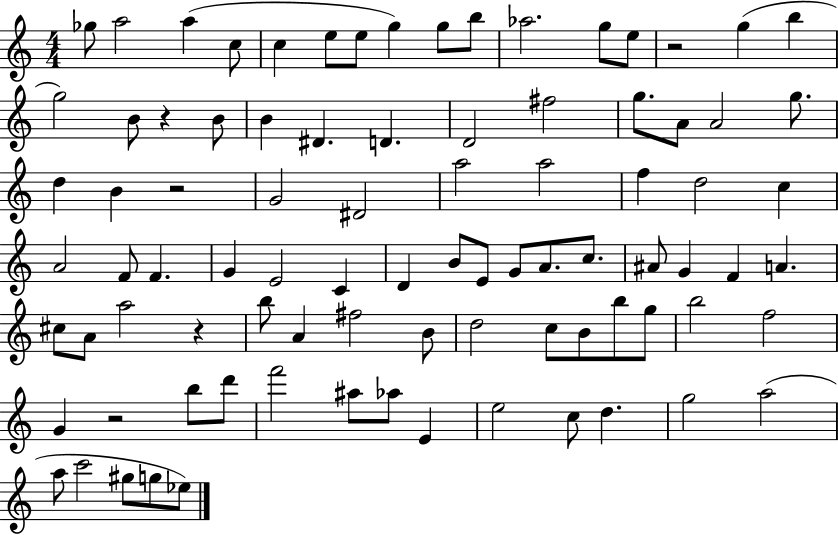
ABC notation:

X:1
T:
M:4/4
L:1/8
K:C
_g a4 (a2 c | c2 e e g2) g b | _a6 g e | z4 (g2 b2 |
g4) B z2 B | B2 ^D3 =D3 | D4 ^f4 | g3/2 A A4 g3/2 |
d2 B2 z4 | G4 ^D4 | a4 a4 | f2 d4 c2 |
A4 F F3 | G2 E4 C2 | D2 B E G A3/2 c3/2 | ^A G2 F2 =A3 |
^c A a4 z2 | b A2 ^f4 B | d4 c B b g | b4 f4 |
G2 z4 b d' | f'4 ^a _a E2 | e4 c d3 | g4 (a4 |
a c'4 ^g =g _e) |]